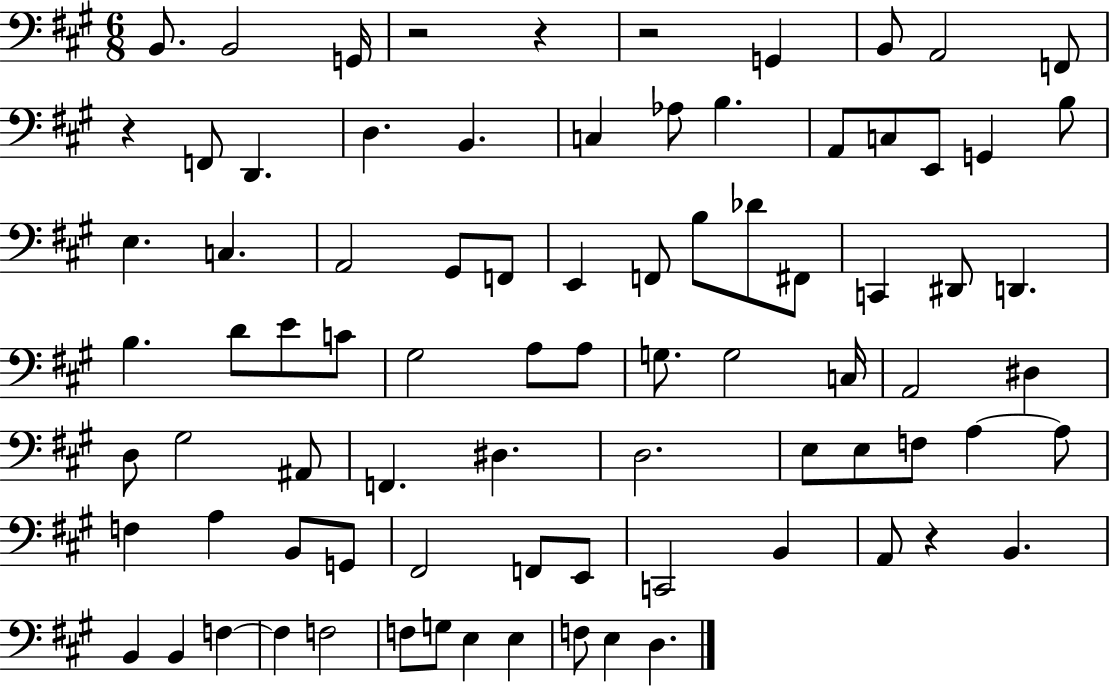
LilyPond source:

{
  \clef bass
  \numericTimeSignature
  \time 6/8
  \key a \major
  b,8. b,2 g,16 | r2 r4 | r2 g,4 | b,8 a,2 f,8 | \break r4 f,8 d,4. | d4. b,4. | c4 aes8 b4. | a,8 c8 e,8 g,4 b8 | \break e4. c4. | a,2 gis,8 f,8 | e,4 f,8 b8 des'8 fis,8 | c,4 dis,8 d,4. | \break b4. d'8 e'8 c'8 | gis2 a8 a8 | g8. g2 c16 | a,2 dis4 | \break d8 gis2 ais,8 | f,4. dis4. | d2. | e8 e8 f8 a4~ a8 | \break f4 a4 b,8 g,8 | fis,2 f,8 e,8 | c,2 b,4 | a,8 r4 b,4. | \break b,4 b,4 f4~ | f4 f2 | f8 g8 e4 e4 | f8 e4 d4. | \break \bar "|."
}